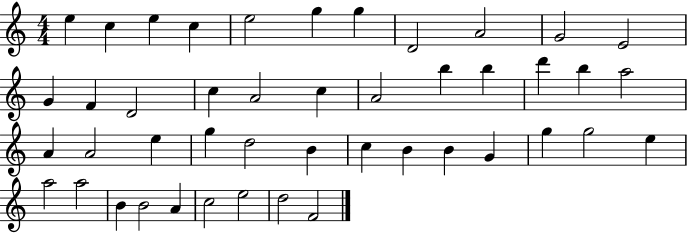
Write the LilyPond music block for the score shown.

{
  \clef treble
  \numericTimeSignature
  \time 4/4
  \key c \major
  e''4 c''4 e''4 c''4 | e''2 g''4 g''4 | d'2 a'2 | g'2 e'2 | \break g'4 f'4 d'2 | c''4 a'2 c''4 | a'2 b''4 b''4 | d'''4 b''4 a''2 | \break a'4 a'2 e''4 | g''4 d''2 b'4 | c''4 b'4 b'4 g'4 | g''4 g''2 e''4 | \break a''2 a''2 | b'4 b'2 a'4 | c''2 e''2 | d''2 f'2 | \break \bar "|."
}